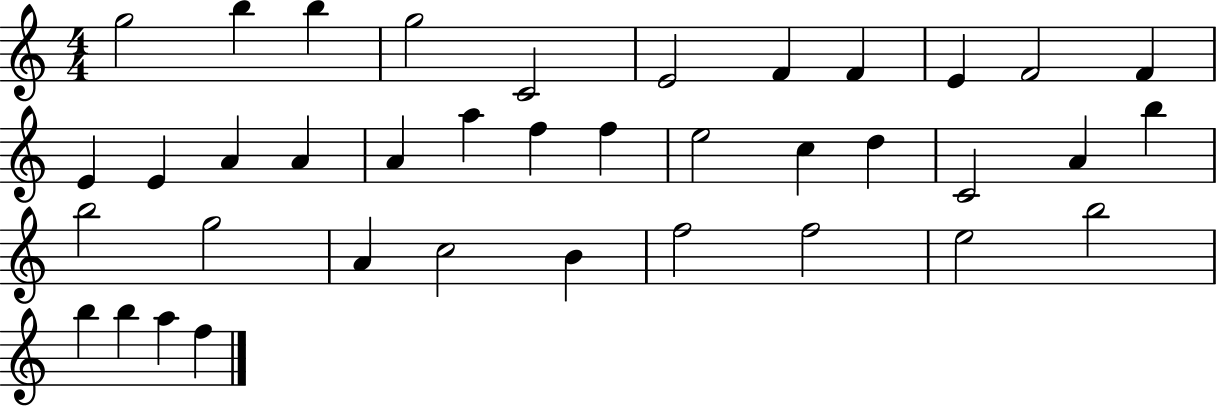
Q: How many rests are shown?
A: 0